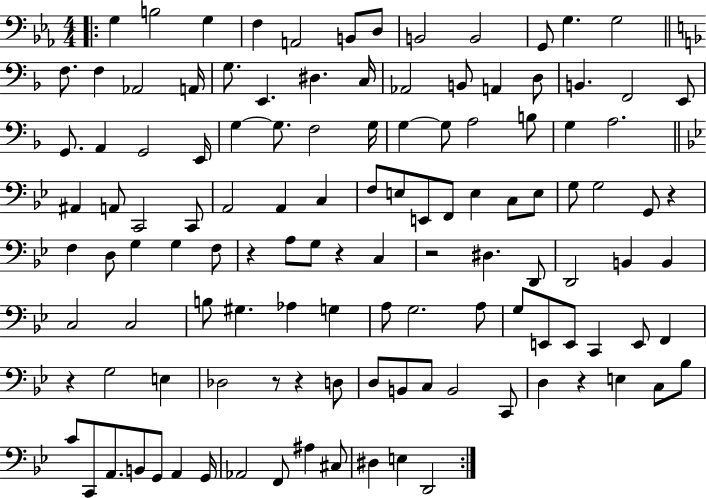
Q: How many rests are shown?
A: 8